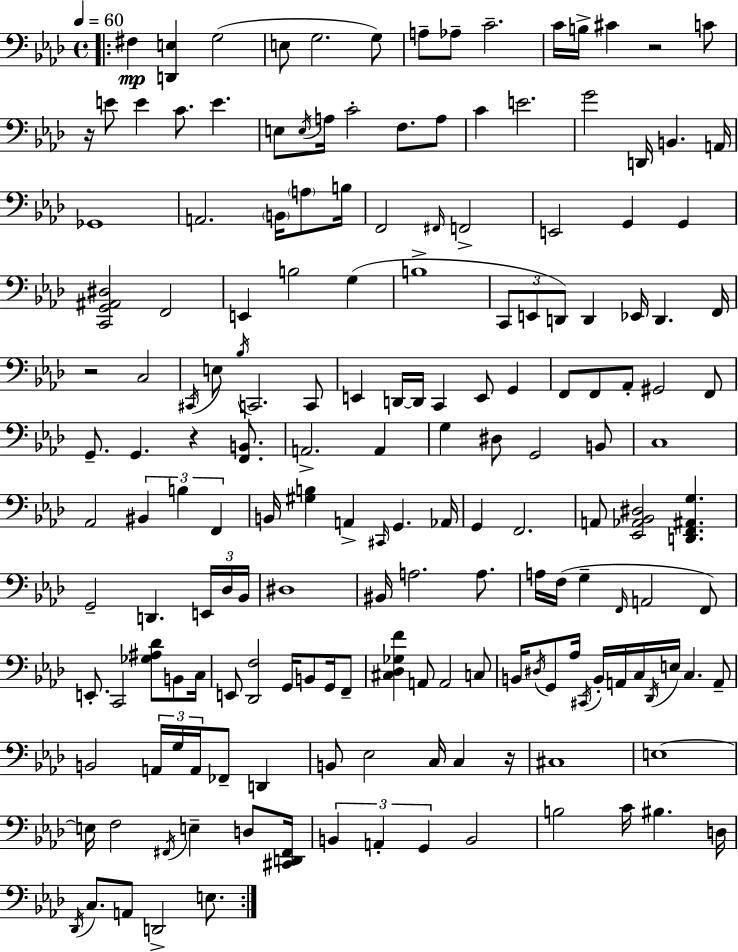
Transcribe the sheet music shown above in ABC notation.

X:1
T:
M:C
L:1/8
Q:1/4=60
K:Ab clef=bass
|: !mp!^F,2 [=D,,=E,]2 (G,4 | =E, G,6 G,) | !tenuto!=A, !tenuto!_A, !tenuto!C6 | C/2 !accent!=B,/2 ^C2 z4 =C |
z/2 =E =E2 C3/2 =E3 | =E, {/=E,/2} =A,/2 .C4 F,3/2 =A, | C2 =E6 | G4 =D,,/2 =B,,3 =A,,/2 |
_G,,8 | =A,,6 =B,,/2 =A, =B,/2 | F,,4 {^F,,/2} !accent!=F,,4 | =E,,4 G,,2 G,,2 |
[C,,G,,^A,,^D,]4 F,,4 | =E,,2 =B,4 (G,2 | !accent!=B,8 | (3C,, =E,, =D,,) =D,,2 _E,,/2 =D,,3 F,,/2 |
z4 C,4 | {/^C,,/2} =E, {/B,/2} =C,,6 =C,, | =E,,2 =D,,/2- =D,,/2 C,,2 =E,, G,,2 | F,, F,, .A,, ^G,,4 F,, |
!tenuto!G,,3/2 G,,3 z2 [F,,=B,,]3/2 | !accent!=A,,6 =A,,2 | G,2 ^D, G,,4 =B,, | C,8 |
A,,4 (3^B,,2 =B,2 F,,2 | =B,,/2 [^G,=B,]2 !accent!=A,,2 {^C,,/2} =G,,3 _A,,/2 | G,,2 F,,6 | =A,, [E,,_A,,B,,^D,]4 [=D,,F,,^A,,G,]3 |
!tenuto!G,,4 =D,,3 (3=E,,/2 _D,/2 B,,/2 | ^D,8 | ^B,,/2 =A,6 =A,3/2 | =A,/2 (F,/2 !tenuto!G,2 {F,,/2} =A,,4 F,,) |
.=E,,3/2 C,,4 [_G,^A,D] =B,, C,/2 | =E,, [D,,F,]4 G,,/2 =B,, G,,/2 !tenuto!F,, | [^C,D,_G,F]2 =A,, =A,,4 =C, | =B,,/2 {/^D,/2} G,, A,/2 {/^C,,/2} .=B,,/2 =A,,/2 =C,/2 {/_D,,/2} =E,/2 =C,3 !tenuto!=A,, |
=B,,4 (3=A,,/2 G,/2 =A,,/2 !tenuto!_F,, =D,,2 | =B,, E,4 C,/2 C,2 z/2 | ^C,8 | =E,8- |
=E,/2 F,4 {/^F,,/2} !tenuto!=E,2 =D, [^C,,=D,,^F,,]/2 | (3=B,,2 .=A,,2 G,,2 =B,,4 | =B,4 C/2 ^B,3 =D,/2 | {/D,,/2} C,3/2 =A,, !accent!=D,,4 =E,3/2 :|